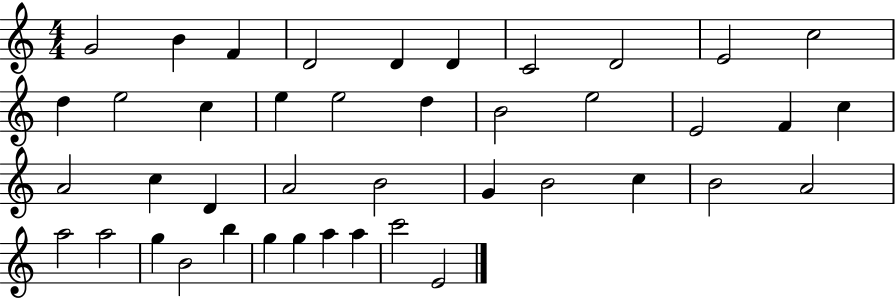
{
  \clef treble
  \numericTimeSignature
  \time 4/4
  \key c \major
  g'2 b'4 f'4 | d'2 d'4 d'4 | c'2 d'2 | e'2 c''2 | \break d''4 e''2 c''4 | e''4 e''2 d''4 | b'2 e''2 | e'2 f'4 c''4 | \break a'2 c''4 d'4 | a'2 b'2 | g'4 b'2 c''4 | b'2 a'2 | \break a''2 a''2 | g''4 b'2 b''4 | g''4 g''4 a''4 a''4 | c'''2 e'2 | \break \bar "|."
}